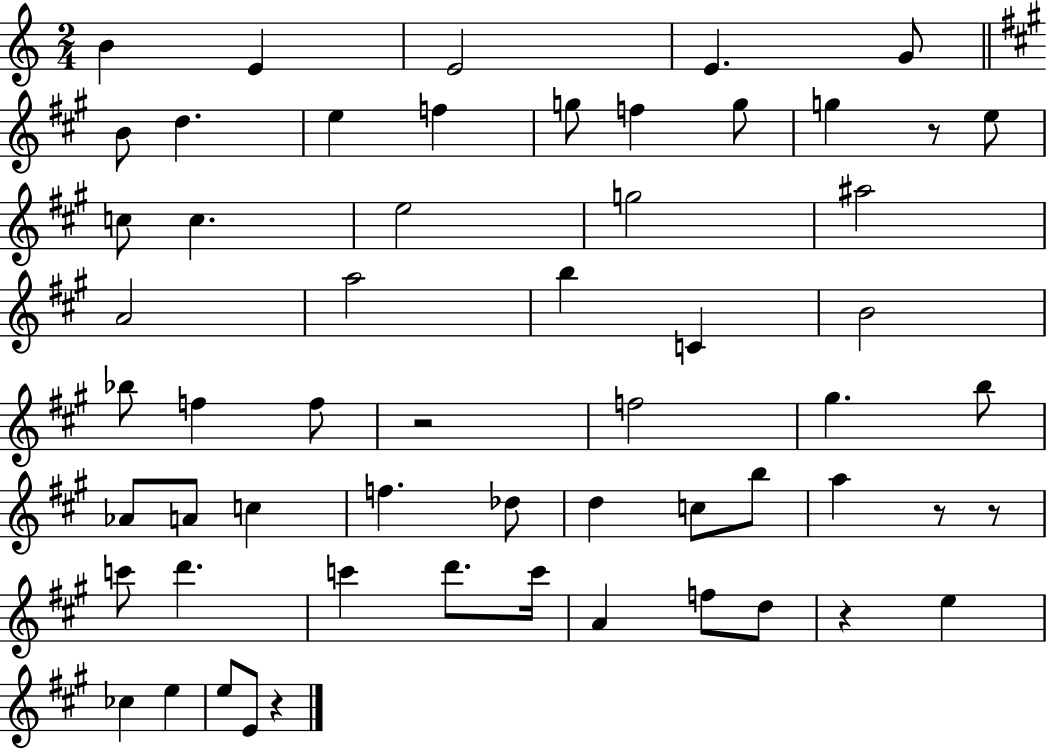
{
  \clef treble
  \numericTimeSignature
  \time 2/4
  \key c \major
  b'4 e'4 | e'2 | e'4. g'8 | \bar "||" \break \key a \major b'8 d''4. | e''4 f''4 | g''8 f''4 g''8 | g''4 r8 e''8 | \break c''8 c''4. | e''2 | g''2 | ais''2 | \break a'2 | a''2 | b''4 c'4 | b'2 | \break bes''8 f''4 f''8 | r2 | f''2 | gis''4. b''8 | \break aes'8 a'8 c''4 | f''4. des''8 | d''4 c''8 b''8 | a''4 r8 r8 | \break c'''8 d'''4. | c'''4 d'''8. c'''16 | a'4 f''8 d''8 | r4 e''4 | \break ces''4 e''4 | e''8 e'8 r4 | \bar "|."
}